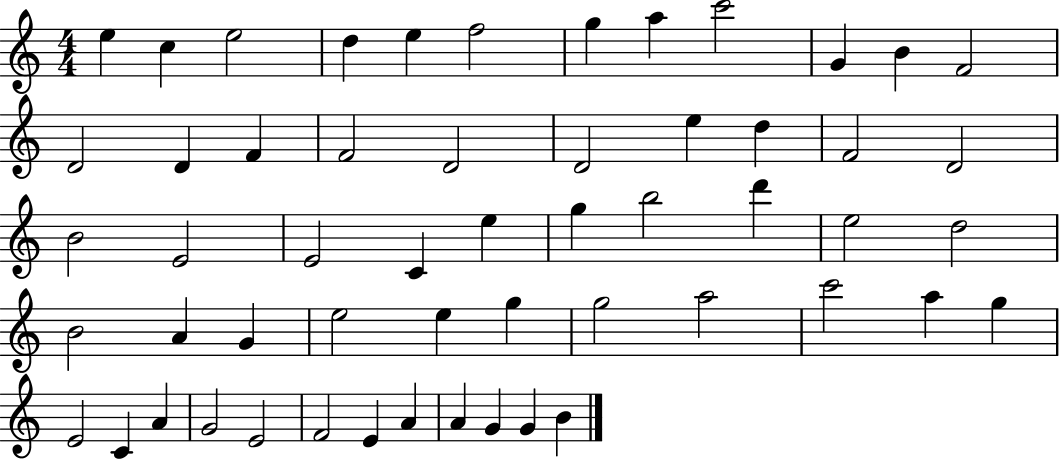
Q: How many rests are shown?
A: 0